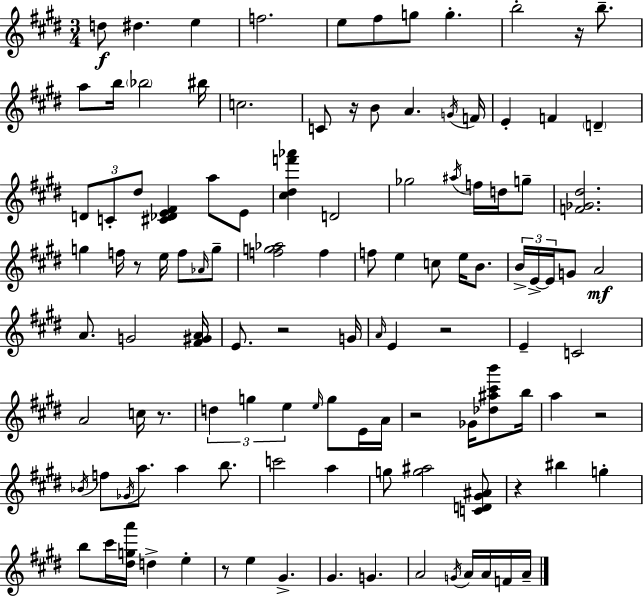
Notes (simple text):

D5/e D#5/q. E5/q F5/h. E5/e F#5/e G5/e G5/q. B5/h R/s B5/e. A5/e B5/s Bb5/h B#5/s C5/h. C4/e R/s B4/e A4/q. {G4/s} F4/s E4/q F4/q D4/q 3(D4/e C4/e D#5/e) [C#4,Db4,E4,F#4]/q A5/e E4/e [C#5,D#5,F6,Ab6]/q D4/h Gb5/h {A#5/s} F5/s D5/s G5/e [F4,Gb4,D#5]/h. G5/q F5/s R/e E5/s F5/e {Ab4/s} G5/e [F5,G5,Ab5]/h F5/q F5/e E5/q C5/e E5/s B4/e. 3(B4/s E4/s E4/s) G4/e A4/h A4/e. G4/h [F#4,G#4,A4]/s E4/e. R/h G4/s {A4/s} E4/q R/h E4/q C4/h A4/h C5/s R/e. 3(D5/q G5/q E5/q) {E5/s} G5/e E4/s A4/s R/h Gb4/s [Db5,A#5,C#6,B6]/e B5/s A5/q R/h {Bb4/s} F5/e {Gb4/s} A5/e. A5/q B5/e. C6/h A5/q G5/e [G5,A#5]/h [C4,D4,G#4,A#4]/e R/q B#5/q G5/q B5/e C#6/s [D#5,G5,A6]/s D5/q E5/q R/e E5/q G#4/q. G#4/q. G4/q. A4/h {G4/s} A4/s A4/s F4/s A4/s